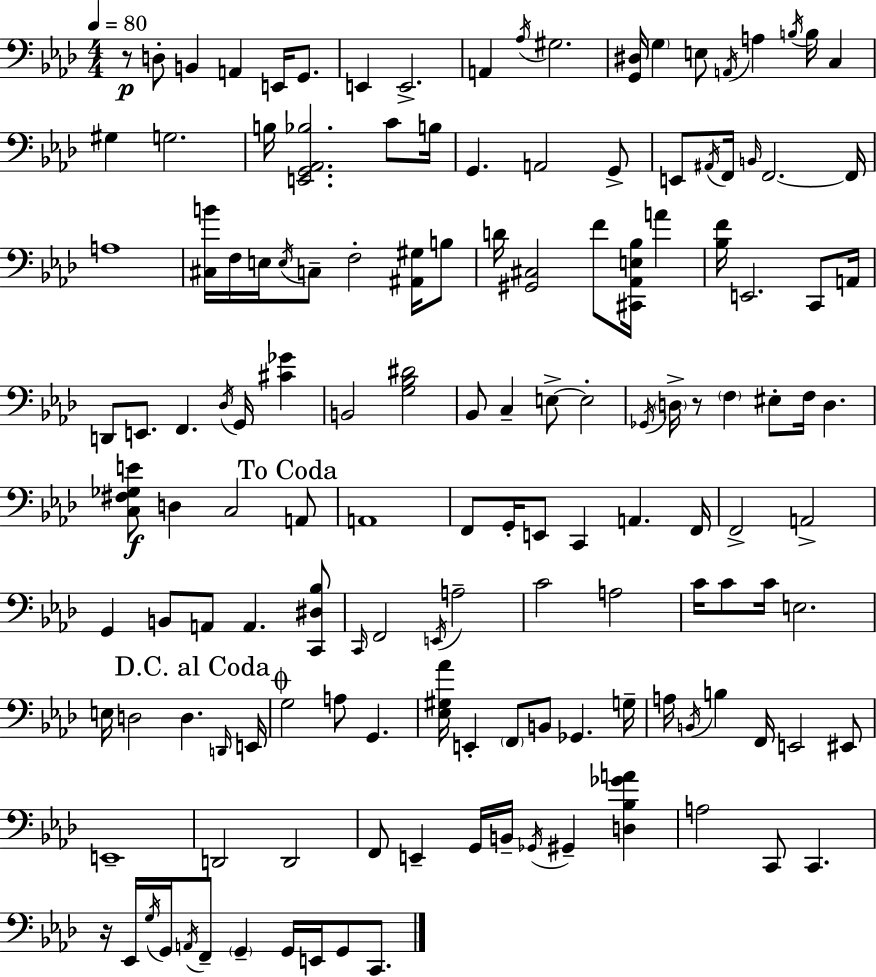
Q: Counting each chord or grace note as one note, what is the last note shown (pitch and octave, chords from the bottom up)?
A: C2